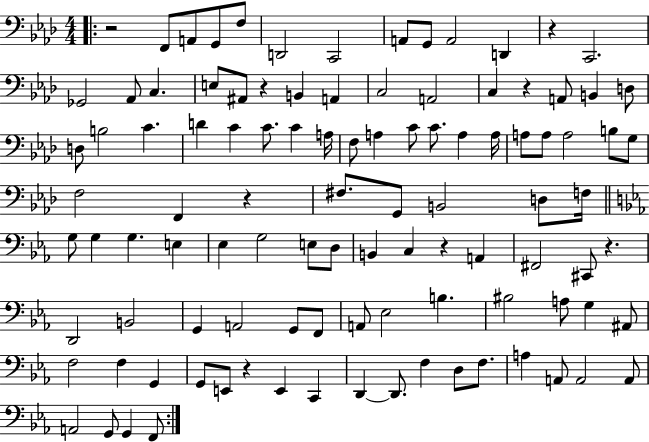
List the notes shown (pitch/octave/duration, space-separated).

R/h F2/e A2/e G2/e F3/e D2/h C2/h A2/e G2/e A2/h D2/q R/q C2/h. Gb2/h Ab2/e C3/q. E3/e A#2/e R/q B2/q A2/q C3/h A2/h C3/q R/q A2/e B2/q D3/e D3/e B3/h C4/q. D4/q C4/q C4/e. C4/q A3/s F3/e A3/q C4/e C4/e. A3/q A3/s A3/e A3/e A3/h B3/e G3/e F3/h F2/q R/q F#3/e. G2/e B2/h D3/e F3/s G3/e G3/q G3/q. E3/q Eb3/q G3/h E3/e D3/e B2/q C3/q R/q A2/q F#2/h C#2/e R/q. D2/h B2/h G2/q A2/h G2/e F2/e A2/e Eb3/h B3/q. B#3/h A3/e G3/q A#2/e F3/h F3/q G2/q G2/e E2/e R/q E2/q C2/q D2/q D2/e. F3/q D3/e F3/e. A3/q A2/e A2/h A2/e A2/h G2/e G2/q F2/e